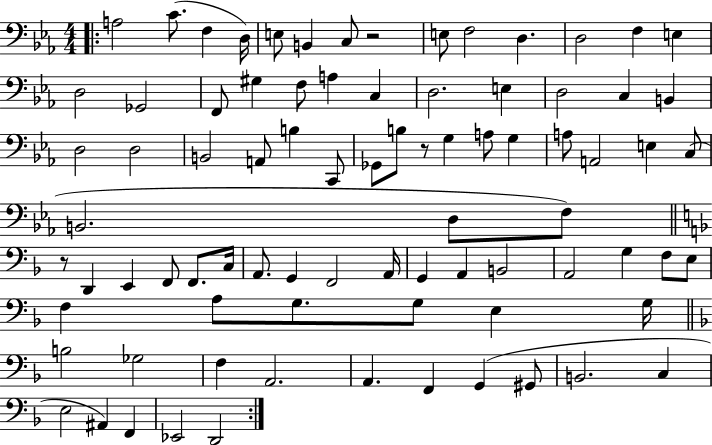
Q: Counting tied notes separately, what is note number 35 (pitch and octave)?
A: A3